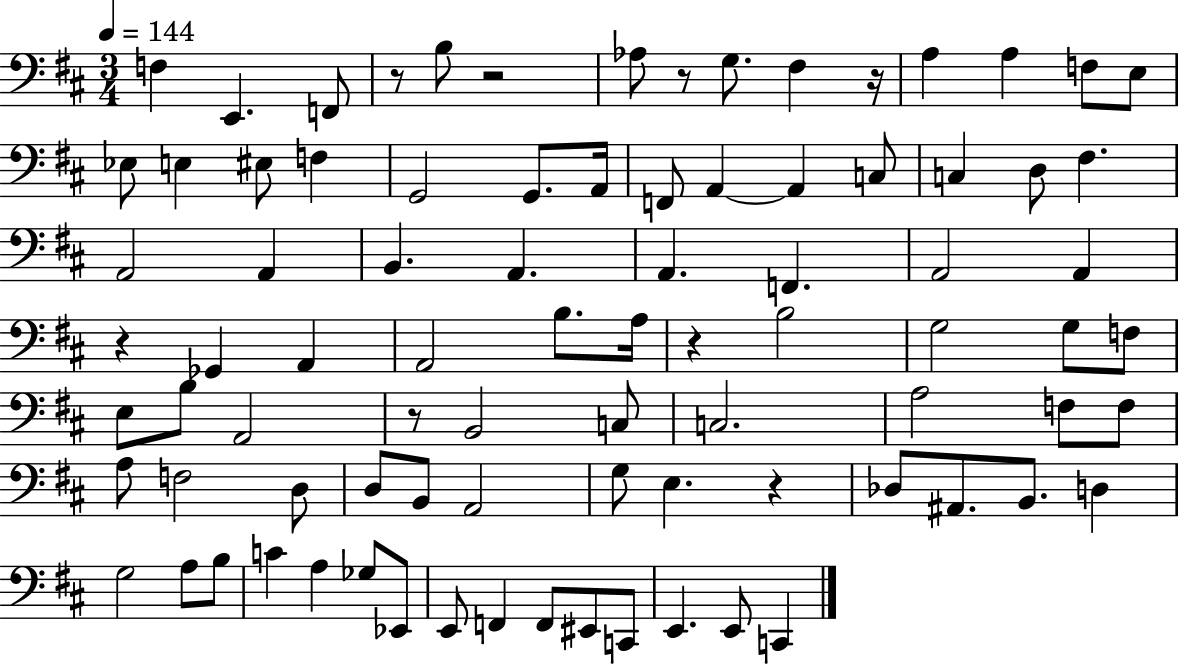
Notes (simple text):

F3/q E2/q. F2/e R/e B3/e R/h Ab3/e R/e G3/e. F#3/q R/s A3/q A3/q F3/e E3/e Eb3/e E3/q E#3/e F3/q G2/h G2/e. A2/s F2/e A2/q A2/q C3/e C3/q D3/e F#3/q. A2/h A2/q B2/q. A2/q. A2/q. F2/q. A2/h A2/q R/q Gb2/q A2/q A2/h B3/e. A3/s R/q B3/h G3/h G3/e F3/e E3/e B3/e A2/h R/e B2/h C3/e C3/h. A3/h F3/e F3/e A3/e F3/h D3/e D3/e B2/e A2/h G3/e E3/q. R/q Db3/e A#2/e. B2/e. D3/q G3/h A3/e B3/e C4/q A3/q Gb3/e Eb2/e E2/e F2/q F2/e E#2/e C2/e E2/q. E2/e C2/q